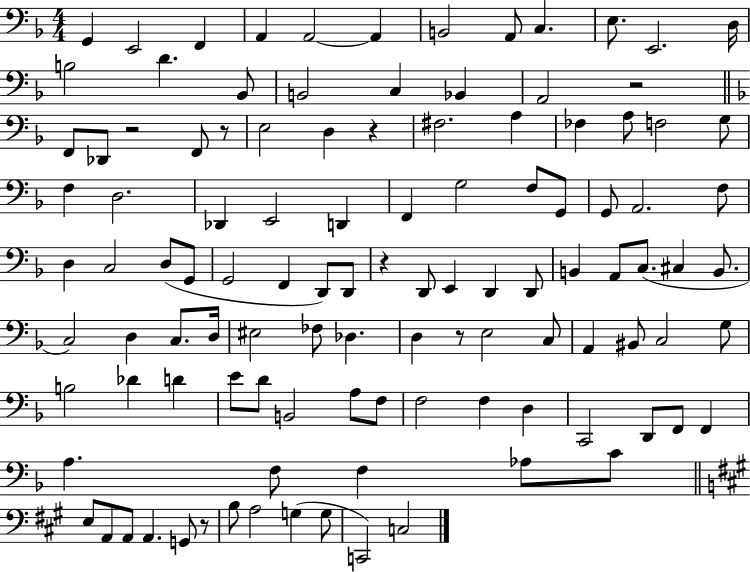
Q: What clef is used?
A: bass